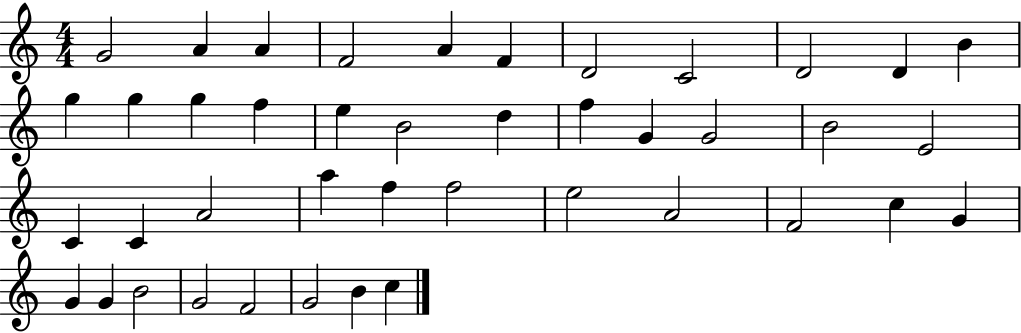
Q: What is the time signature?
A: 4/4